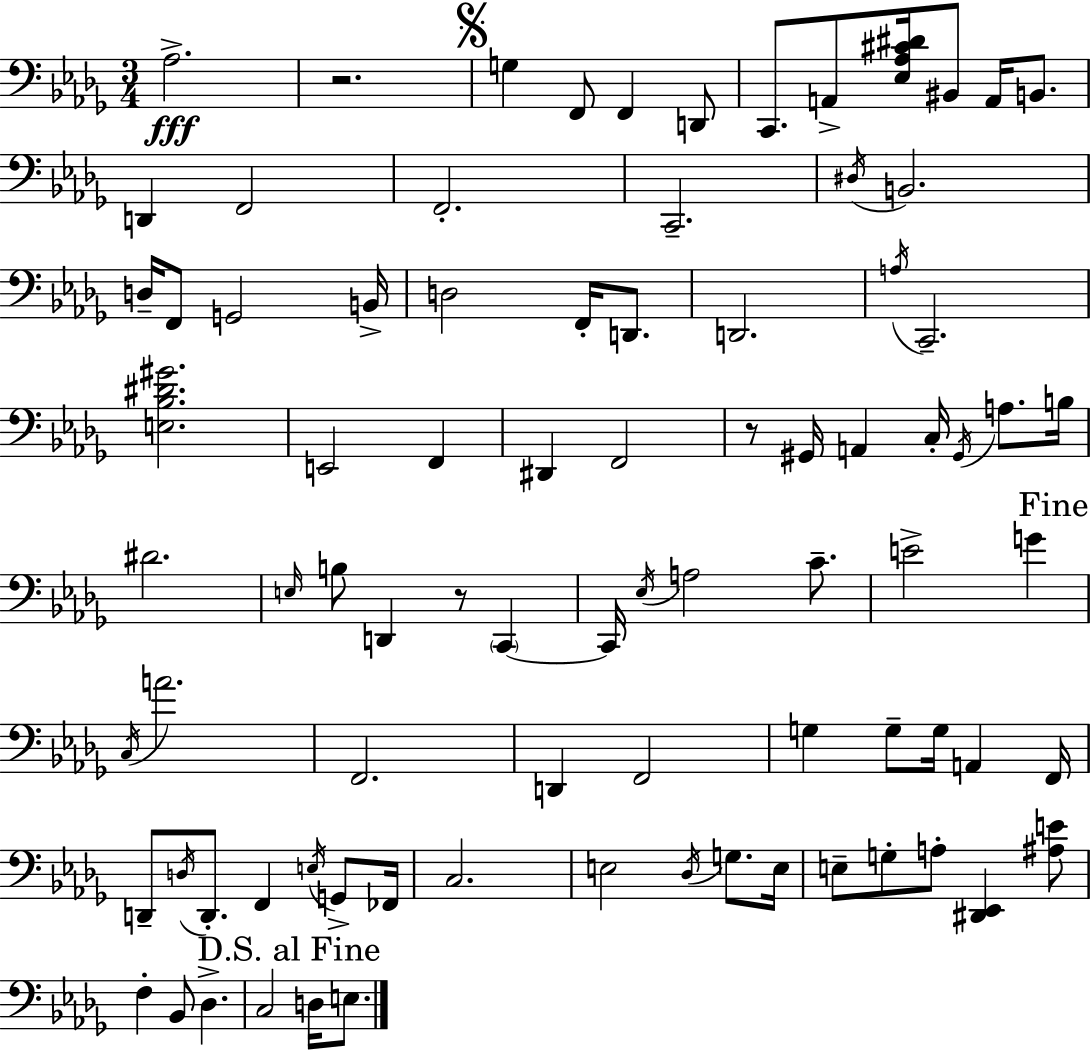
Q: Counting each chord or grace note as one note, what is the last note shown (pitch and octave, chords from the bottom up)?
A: E3